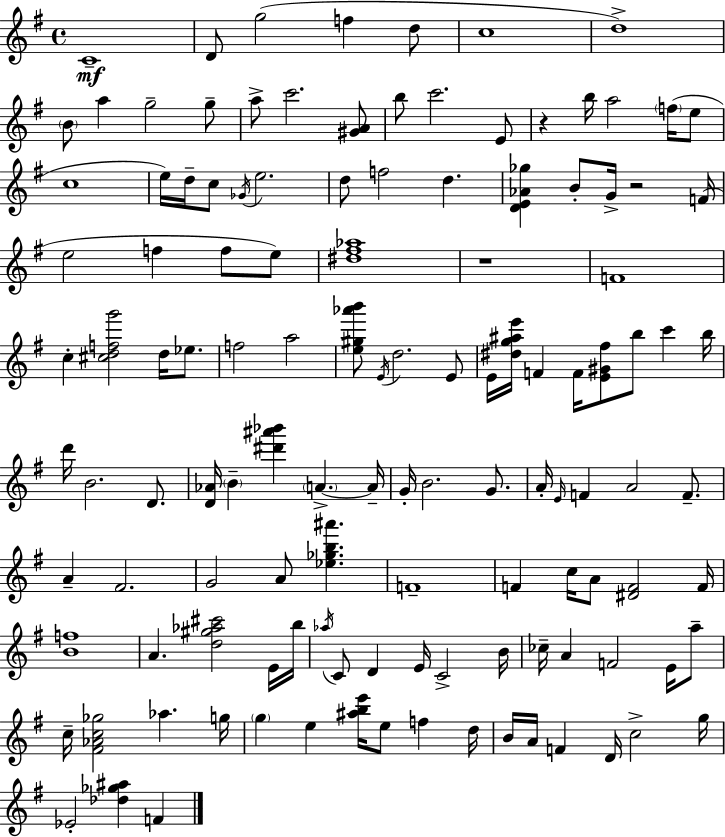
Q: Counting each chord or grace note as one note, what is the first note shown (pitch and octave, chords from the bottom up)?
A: C4